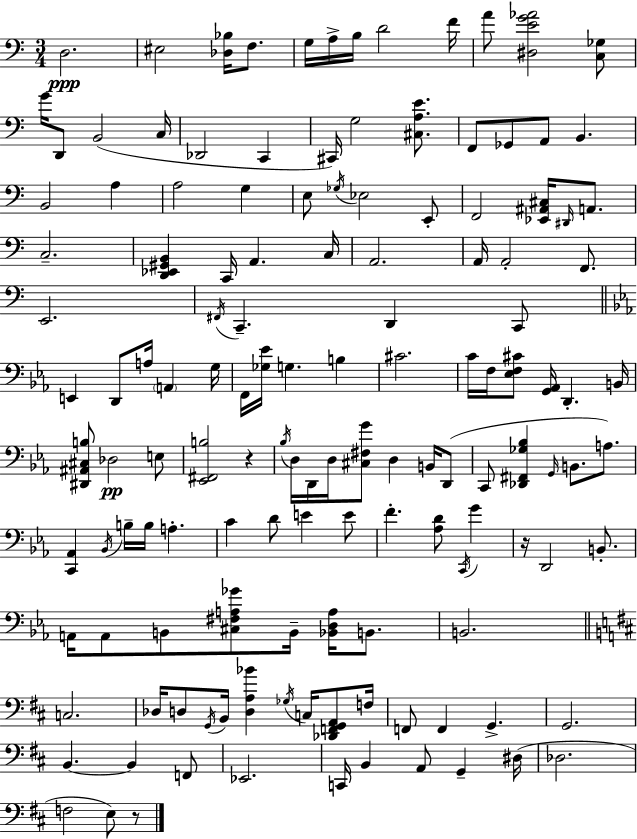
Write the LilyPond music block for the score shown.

{
  \clef bass
  \numericTimeSignature
  \time 3/4
  \key a \minor
  d2.\ppp | eis2 <des bes>16 f8. | g16 a16-> b16 d'2 f'16 | a'8 <dis e' g' aes'>2 <c ges>8 | \break g'16 d,8 b,2( c16 | des,2 c,4 | cis,16) g2 <cis a e'>8. | f,8 ges,8 a,8 b,4. | \break b,2 a4 | a2 g4 | e8 \acciaccatura { ges16 } ees2 e,8-. | f,2 <ees, ais, cis>16 \grace { dis,16 } a,8. | \break c2.-- | <d, ees, gis, b,>4 c,16 a,4. c16 | a,2. | a,16 a,2-. f,8. | \break e,2. | \acciaccatura { fis,16 } c,4.-- d,4 c,8 | \bar "||" \break \key c \minor e,4 d,8 a16 \parenthesize a,4 g16 | f,16 <ges ees'>16 g4. b4 | cis'2. | c'16 f16 <ees f cis'>8 <g, aes,>16 d,4.-. b,16 | \break <dis, ais, cis b>8 des2\pp e8 | <ees, fis, b>2 r4 | \acciaccatura { bes16 } d16 d,16 d16 <cis fis g'>8 d4 b,16 d,8( | c,8 <des, fis, ges bes>4 \grace { g,16 } b,8. a8.) | \break <c, aes,>4 \acciaccatura { bes,16 } b16-- b16 a4.-. | c'4 d'8 e'4 e'8 | f'4.-. <aes d'>8 \acciaccatura { c,16 } g'4 | r16 d,2 b,8.-. | \break a,16 a,8 b,8 <cis fis a ges'>8 b,16-- <bes, d a>16 b,8. | b,2. | \bar "||" \break \key d \major c2. | des16 d8 \acciaccatura { g,16 } b,16 <d a bes'>4 \acciaccatura { ges16 } c16 <des, f, g, a,>8 f16 | f,8 f,4 g,4.-> | g,2. | \break b,4.~ b,4 f,8 | ees,2. | c,16 b,4 a,8 g,4-- dis16( | des2. | \break f2 e8) r8 | \bar "|."
}